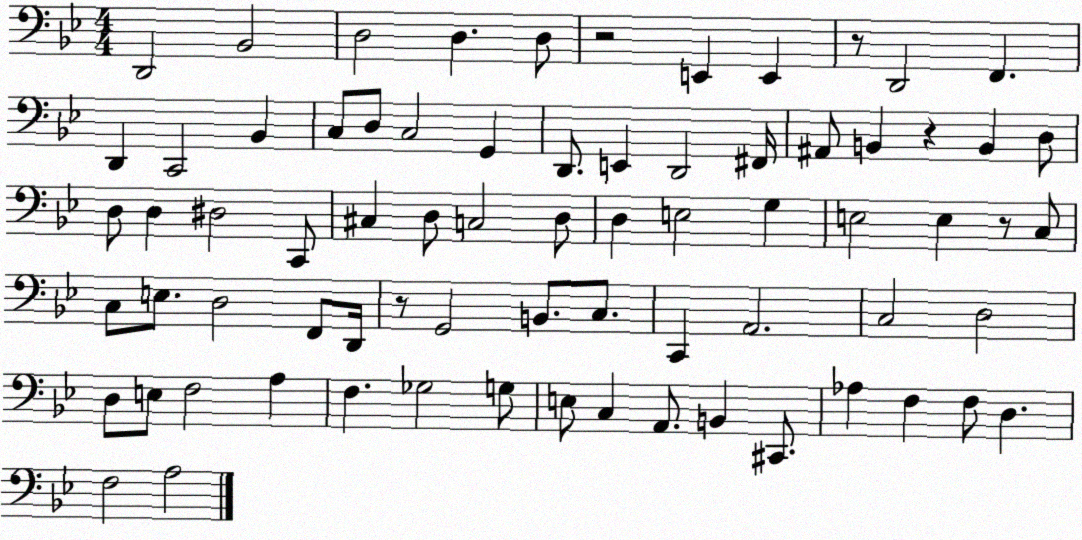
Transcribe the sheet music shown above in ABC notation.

X:1
T:
M:4/4
L:1/8
K:Bb clef=bass
D,,4 B,,4 | D,4 D,3 D, | z4 =E,,2 =E,,2 | z D,,4 F,,3 |
D,,2 C,,4 B,,2 | C, D, C,4 G,,2 | D,,3/2 =E,,2 D,,4 ^F,,/2 | ^A,, =B,,2 z2 =B,,2 D, |
D, D,2 ^D,4 C,, | ^C,2 D, =C,4 D, | D,2 =E,4 G,2 | =E,4 =E,2 z C, |
C, =E,3/2 D,4 F,, D,,/2 | z G,,4 =B,,3/2 C,3/2 | C,,2 A,,6 | C,4 D,4 |
D, =E, F,4 A,2 | F,3 _G,4 =G, | =E, C,2 A,,3/2 =B,,2 ^C,,3/2 | _A,2 F,2 F, D,3 |
F,4 A,4 |]